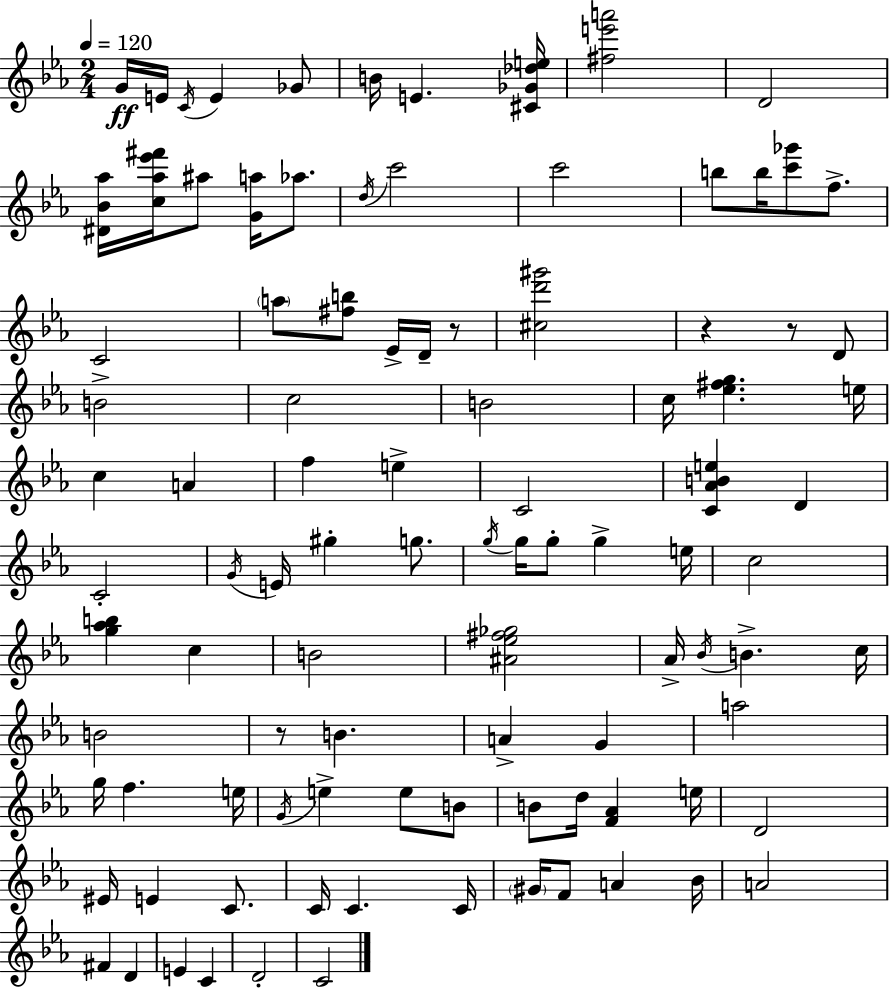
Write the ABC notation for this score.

X:1
T:
M:2/4
L:1/8
Q:1/4=120
K:Eb
!ff!G/2 =E/2 {/C/2} =E2 _G | =B/2 =E3 [^C_G_d=e]/2 | [^f=e'=a']4 | D4 |
[^DBa]/2 [cae'^f']/2 ^a [G=a]/2 _a3/2 | {/d/2} c'4 | c'4 | =b =b/2 [c'_g'] !accent!f3/2 |
C4 | =a [^f=b] !accent!E/2 !tenuto!D/2 z | [^cd'^g']4 | z2 z D |
!accent!=B4 | c4 | =B4 | c/2 [e^fg]3 =e/2 |
c2 =A2 | f2 !accent!=e2 | C4 | [CA=B=e]2 D2 |
.C4 | {/G/2} =E/2 .^g2 =g3/2 | {/g/2} g/2 .g !accent!g2 =e/2 | c4 |
[ga=b]2 c2 | =B4 | [^Ae^f_g]4 | !accent!A/2 {/B/2} !accent!=B3 c/2 |
=B4 | z =B3 | !accent!=A2 G2 | =a4 |
g/2 f3 =e/2 | {/G/2} !accent!=e2 =e =B | =B d/2 [FA]2 =e/2 | D4 |
^E/2 =E2 C3/2 | C/2 C3 C/2 | ^G/2 F =A2 B/2 | =A4 |
^F2 D2 | =E2 C2 | .D4 | C4 |]